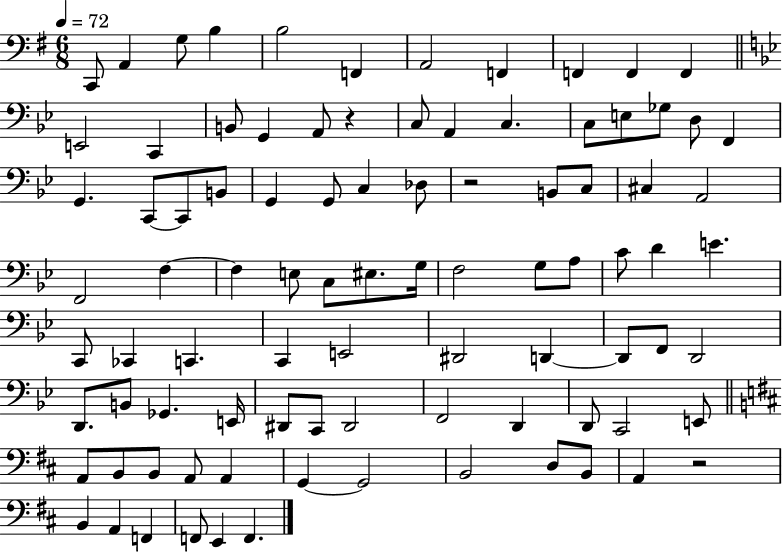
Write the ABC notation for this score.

X:1
T:
M:6/8
L:1/8
Q:1/4=72
K:G clef=bass
C,, A,,2 G, B,2 | B,4 =F,,2 | A,,4 =F,,2 | =F,,2 =F,,2 =F,,2 ||
K:Gm clef=bass
=E,,4 C,,2 | =B,, G,,2 A,, z2 | C, A,,2 C,3 | C, =E, _G, D, F,,2 |
G,,3 C,,- C,, =B,, | G,,2 G,, C,2 _D, | z4 =B,, C, | ^C,2 A,,4 |
F,,4 F,2- | F,2 =E, C, ^E,3/2 G,/2 | F,4 G, A, | C D2 =E3 |
C,, _C,,2 =C,,3 | C,,2 =E,,4 | ^D,,4 =D,,2- | D,, F,, D,,4 |
D,,3/2 =B,, _G,,3 =E,,/2 | ^D,, C,, ^D,,4 | F,,4 D,,2 | D,, C,,4 =E,, ||
K:Bm clef=bass
A,, B,, B,, A,, A,,2 | G,,2- G,,4 | B,,4 D, B,, | A,,2 z4 |
B,,2 A,,2 =F,,2 | =F,, E,,2 =F,,3 |]